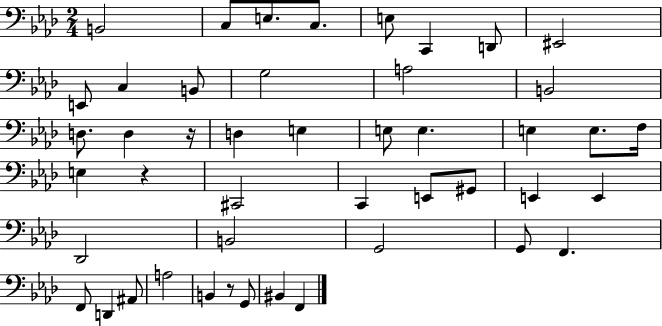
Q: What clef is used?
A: bass